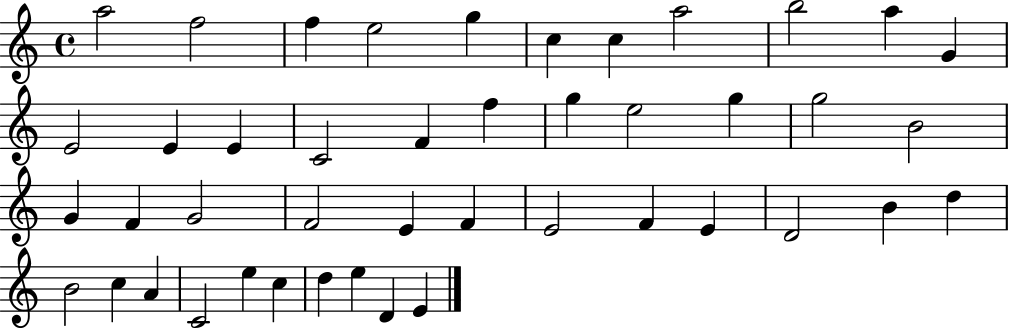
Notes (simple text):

A5/h F5/h F5/q E5/h G5/q C5/q C5/q A5/h B5/h A5/q G4/q E4/h E4/q E4/q C4/h F4/q F5/q G5/q E5/h G5/q G5/h B4/h G4/q F4/q G4/h F4/h E4/q F4/q E4/h F4/q E4/q D4/h B4/q D5/q B4/h C5/q A4/q C4/h E5/q C5/q D5/q E5/q D4/q E4/q